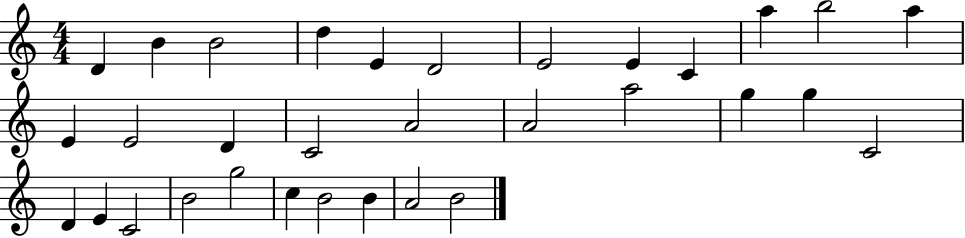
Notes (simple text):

D4/q B4/q B4/h D5/q E4/q D4/h E4/h E4/q C4/q A5/q B5/h A5/q E4/q E4/h D4/q C4/h A4/h A4/h A5/h G5/q G5/q C4/h D4/q E4/q C4/h B4/h G5/h C5/q B4/h B4/q A4/h B4/h